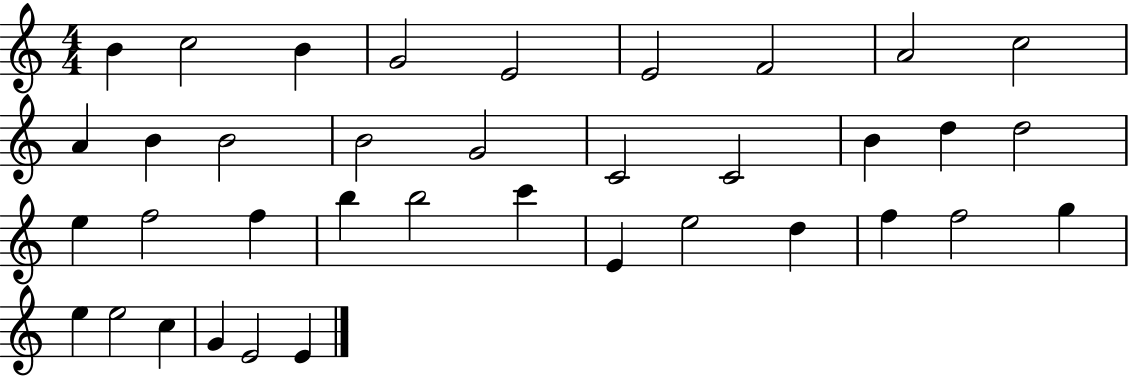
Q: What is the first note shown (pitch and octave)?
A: B4